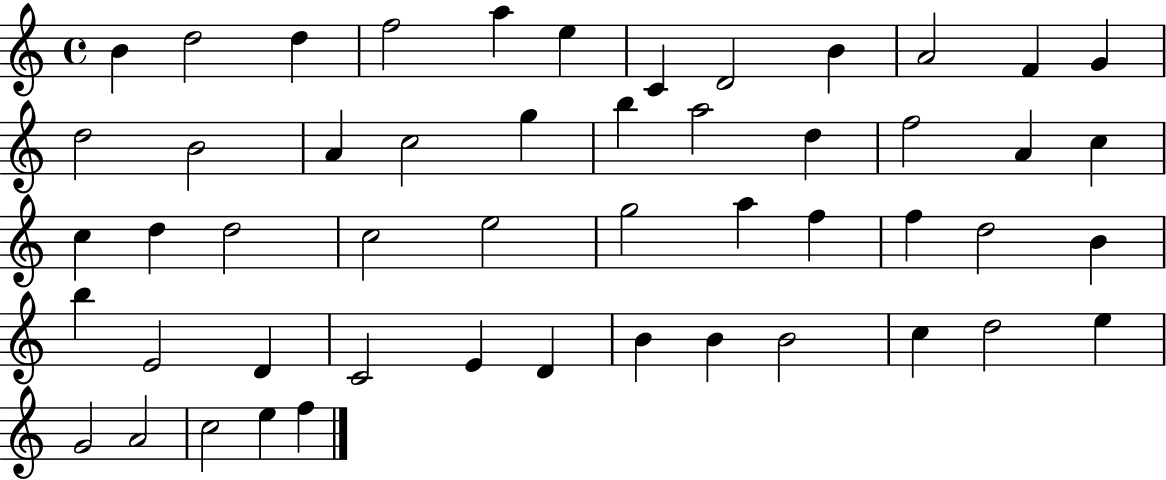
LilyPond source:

{
  \clef treble
  \time 4/4
  \defaultTimeSignature
  \key c \major
  b'4 d''2 d''4 | f''2 a''4 e''4 | c'4 d'2 b'4 | a'2 f'4 g'4 | \break d''2 b'2 | a'4 c''2 g''4 | b''4 a''2 d''4 | f''2 a'4 c''4 | \break c''4 d''4 d''2 | c''2 e''2 | g''2 a''4 f''4 | f''4 d''2 b'4 | \break b''4 e'2 d'4 | c'2 e'4 d'4 | b'4 b'4 b'2 | c''4 d''2 e''4 | \break g'2 a'2 | c''2 e''4 f''4 | \bar "|."
}